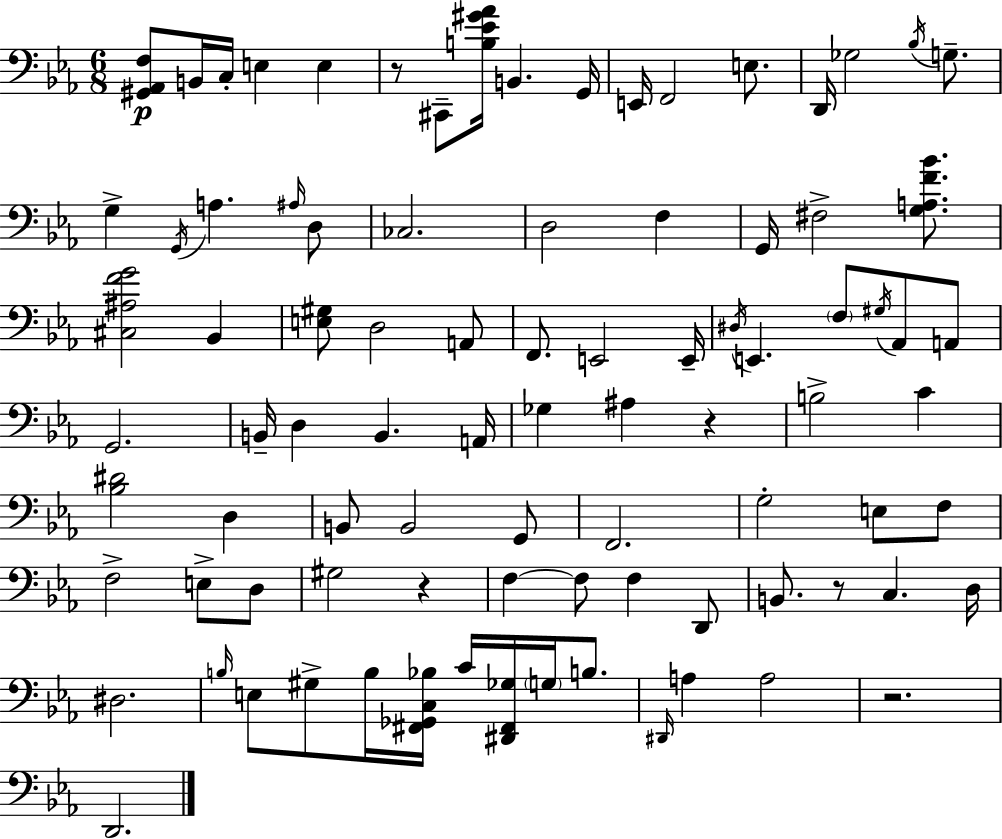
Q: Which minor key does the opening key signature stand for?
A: C minor